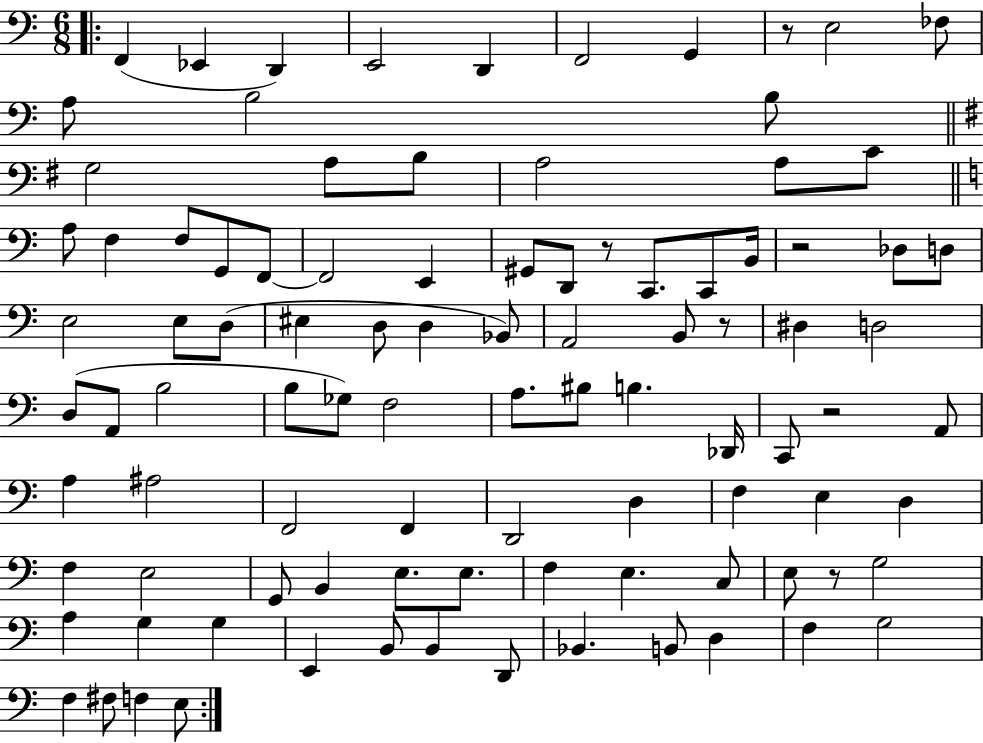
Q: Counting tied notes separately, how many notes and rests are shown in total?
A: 97